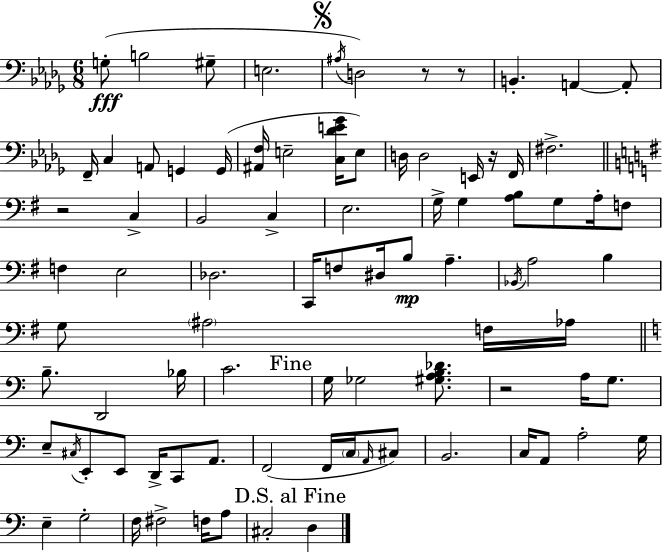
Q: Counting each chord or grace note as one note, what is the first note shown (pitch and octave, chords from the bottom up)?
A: G3